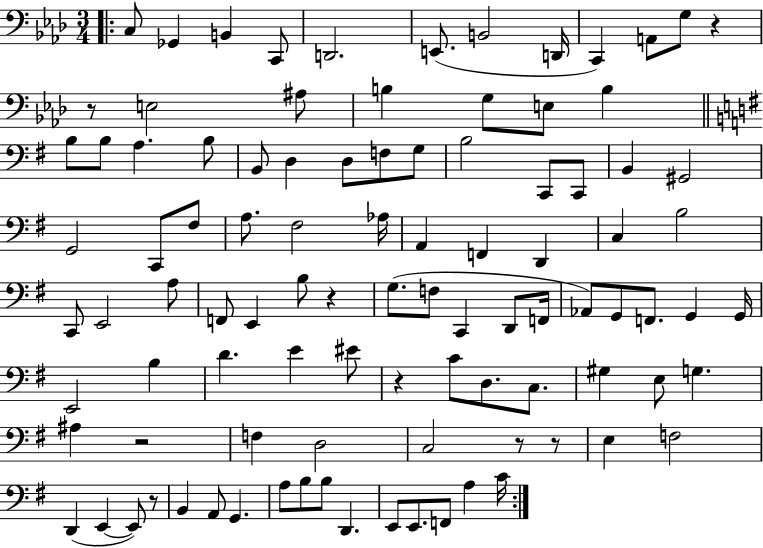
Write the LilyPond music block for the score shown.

{
  \clef bass
  \numericTimeSignature
  \time 3/4
  \key aes \major
  \repeat volta 2 { \bar ".|:" c8 ges,4 b,4 c,8 | d,2. | e,8.( b,2 d,16 | c,4) a,8 g8 r4 | \break r8 e2 ais8 | b4 g8 e8 b4 | \bar "||" \break \key g \major b8 b8 a4. b8 | b,8 d4 d8 f8 g8 | b2 c,8 c,8 | b,4 gis,2 | \break g,2 c,8 fis8 | a8. fis2 aes16 | a,4 f,4 d,4 | c4 b2 | \break c,8 e,2 a8 | f,8 e,4 b8 r4 | g8.( f8 c,4 d,8 f,16 | aes,8) g,8 f,8. g,4 g,16 | \break e,2 b4 | d'4. e'4 eis'8 | r4 c'8 d8. c8. | gis4 e8 g4. | \break ais4 r2 | f4 d2 | c2 r8 r8 | e4 f2 | \break d,4( e,4~ e,8) r8 | b,4 a,8 g,4. | a8 b8 b8 d,4. | e,8 e,8. f,8 a4 c'16 | \break }
}